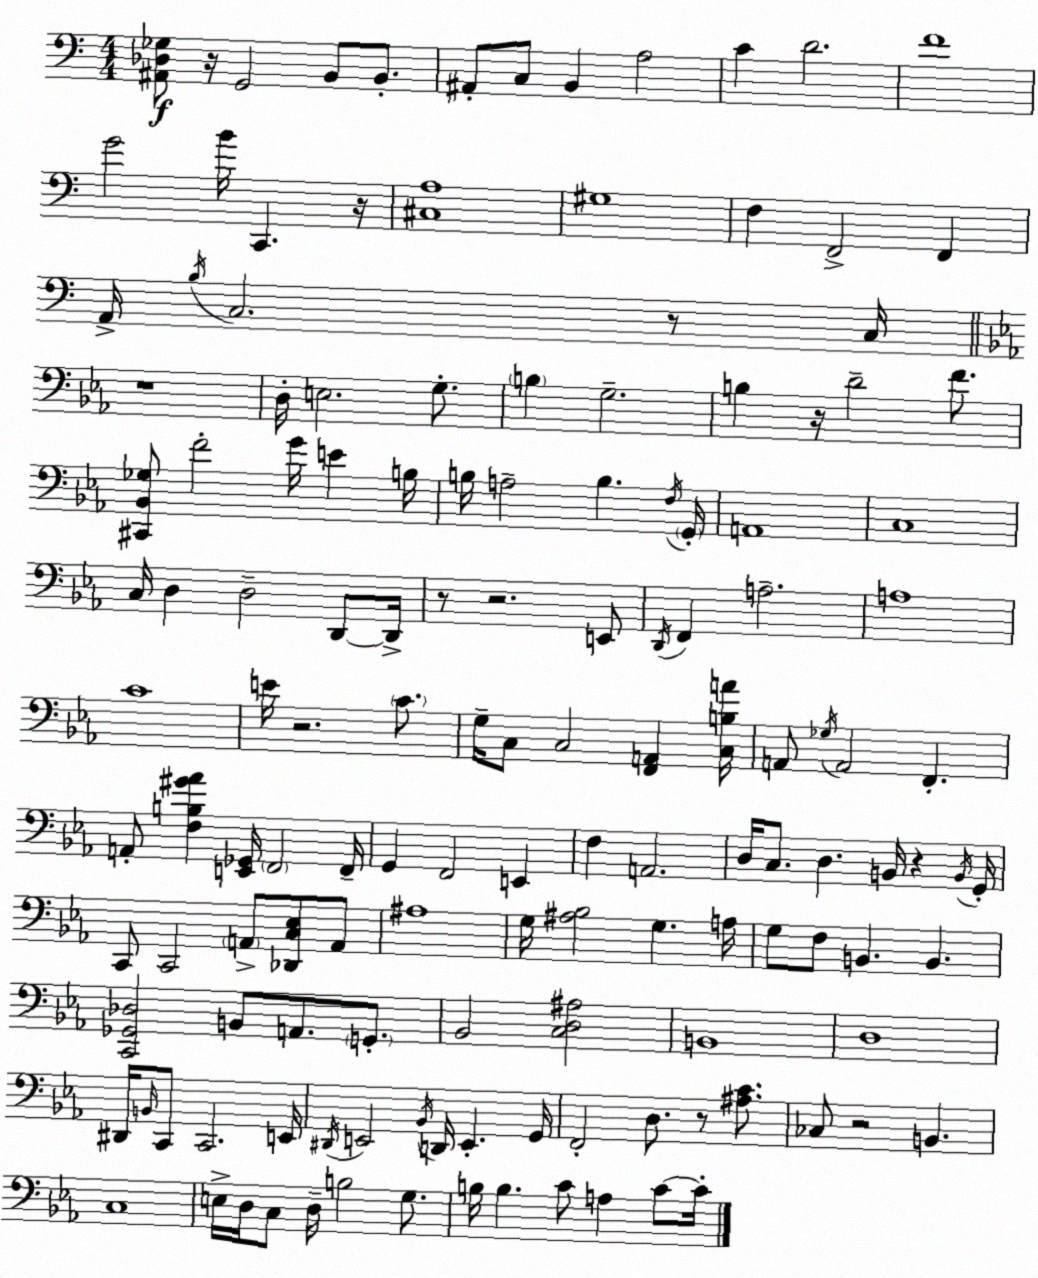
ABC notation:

X:1
T:
M:4/4
L:1/8
K:C clef=bass
!f![^A,,_D,_G,] z/2 =G,,4 B,, .B,,3/2 | .^A,, C, B,,2 =A,4 | C2 D6 | F8 |
G4 B/2 C,,3 z/2 | [^C,A,]8 | ^G,8 | F,2 !accent!F,,4 F,,2 |
!accent!A,,/2 {/B,/2} C,6 z C,/2 ||
K:Cm clef=bass
z8 | .D,/2 =E,6 .G,3/2 | =B,2 !tenuto!G,6 | =B,2 z/2 !tenuto!D4 F3/2 |
[^C,,B,,_G,] .F4 =G/2 =E2 =B,/2 | =B,/2 !tenuto!=A,4 =B,3 {/F,/2} .G,,/2 | =A,,8 | C,8 |
C,/2 D,2 !tenuto!D,4 D,,- !accent!D,,/2 | z z6 =E,, | {/D,,/2} F,,2 !tenuto!=A,6 | =A,8 |
C8 | =E/2 z6 C3/2 | !tenuto!G,/2 C, C,4 [F,,=A,,]2 [C,=B,=A]/2 | =A,, {/_G,/2} =A,,4 .F,,3 |
.=A,, [F,=B,^G_A]2 [=E,,_G,,]/2 F,,4 !tenuto!F,,/2 | G,,2 F,,4 =E,,2 | F,2 =A,,6 | D,/2 C,3/2 D,3 =B,,/2 z2 {/=B,,/2} .G,,/2 |
C,, C,,4 !accent!=A,, [_D,,C,E,] =A,, | ^A,8 | G,/2 [^A,B,]4 G,3 =A,/2 | G, F, =B,,3 =B,,3 |
[C,,_G,,_D,]4 =B,, =A,,3/2 .=G,,3/2 | B,,4 [C,D,^A,]4 | =B,,8 | D,8 |
^D,,/2 {=B,,/2} C,, C,,6 =E,,/2 | {/^D,,/2} =E,,4 {/B,,/2} =D,,/2 .=E,,3 G,,/2 | .F,,4 D,3/2 z [^A,C]3/2 | _C, z4 =B,,3 |
C,8 | !accent!=E,/2 D,/2 C, !tenuto!D,/2 =B,4 G,3/2 | =B,/2 =B,3 C =A,2 C- .C/2 |]